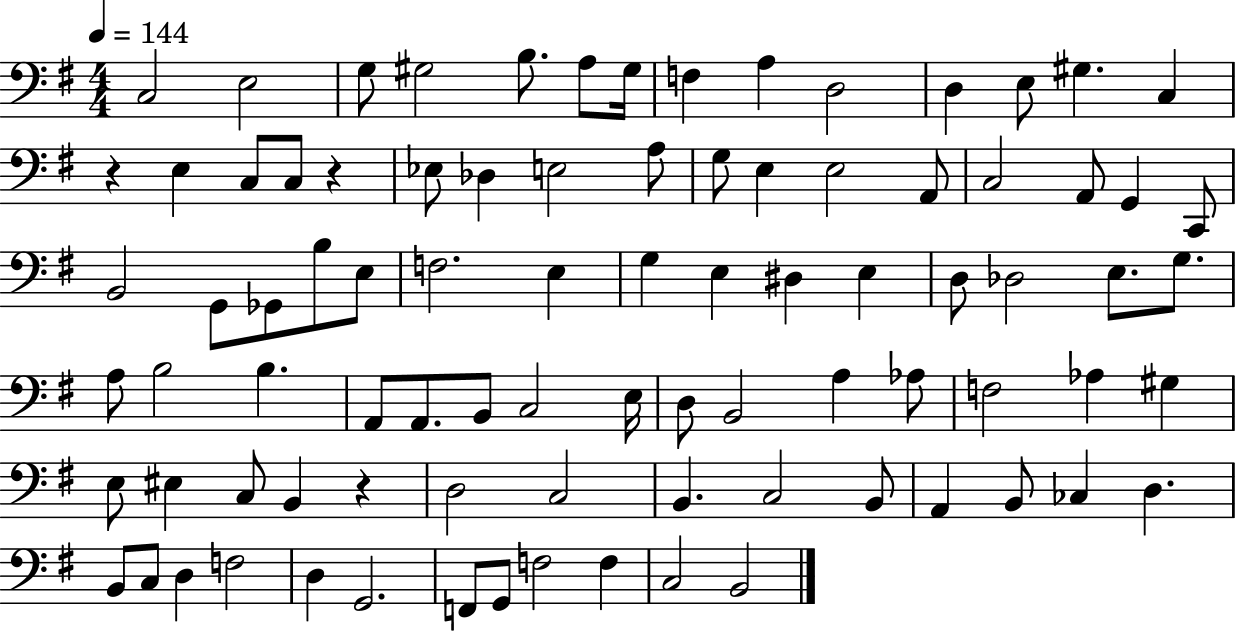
X:1
T:
M:4/4
L:1/8
Q:1/4=144
K:G clef=bass
C,4 E,4 | G, ^G,4 B,3/2 A, ^G,/2 | =F,2 A,2 D,4 | D,2 E, ^G,3 C,2 |
z2 E,2 C, C, z2 | _E, _D,2 =E,4 A, | G, E,2 E,4 A,, | C,4 A,, G,,2 C,, |
B,,4 G,, _G,, B, E, | =F,6 E,2 | G,2 E,2 ^D,2 E,2 | D, _D,4 E,3/2 G,3/2 |
A, B,4 B,3 | A,, A,,3/2 B,, C,4 E,/2 | D, B,,4 A,2 _A, | =F,4 _A,2 ^G,2 |
E, ^E,2 C, B,,2 z2 | D,4 C,4 | B,,3 C,4 B,, | A,,2 B,, _C,2 D,3 |
B,, C, D,2 =F,4 | D,2 G,,6 | =F,, G,, =F,4 =F,2 | C,4 B,,4 |]